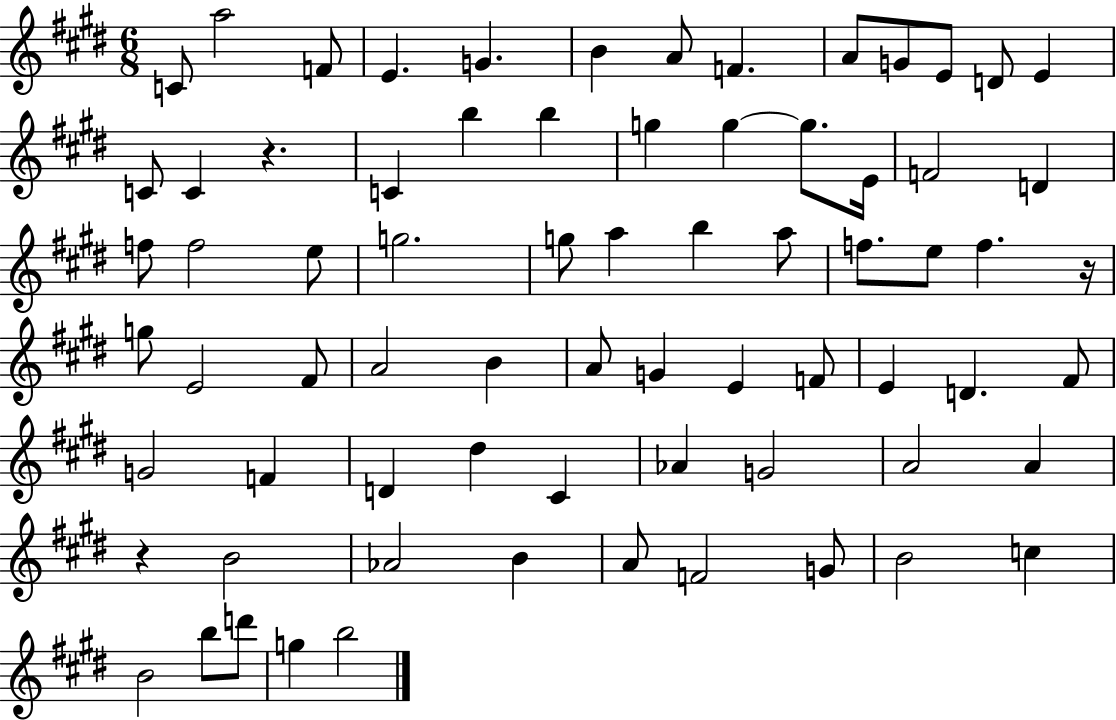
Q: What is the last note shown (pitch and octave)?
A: B5